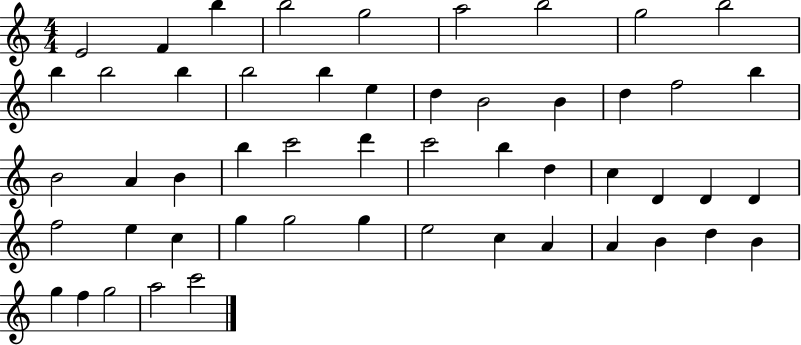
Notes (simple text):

E4/h F4/q B5/q B5/h G5/h A5/h B5/h G5/h B5/h B5/q B5/h B5/q B5/h B5/q E5/q D5/q B4/h B4/q D5/q F5/h B5/q B4/h A4/q B4/q B5/q C6/h D6/q C6/h B5/q D5/q C5/q D4/q D4/q D4/q F5/h E5/q C5/q G5/q G5/h G5/q E5/h C5/q A4/q A4/q B4/q D5/q B4/q G5/q F5/q G5/h A5/h C6/h